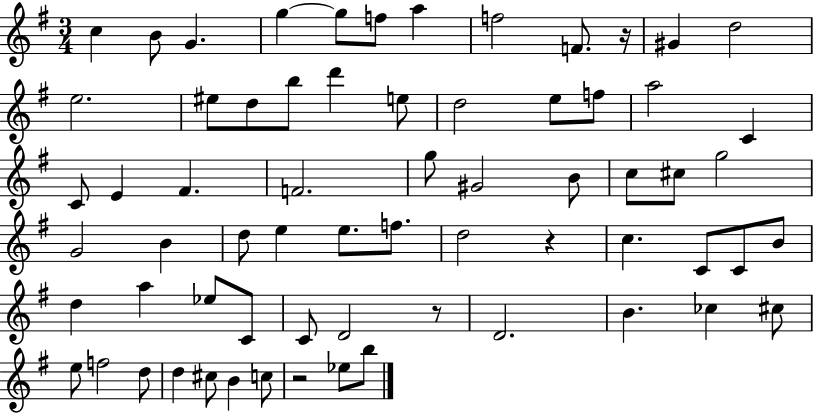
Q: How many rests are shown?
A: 4